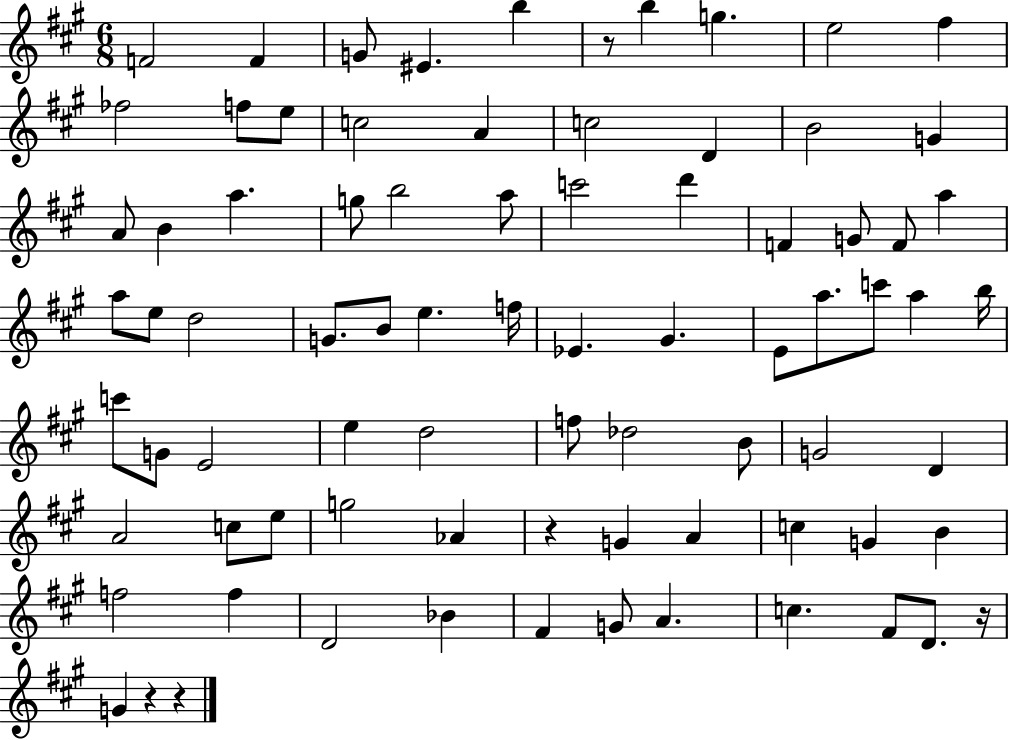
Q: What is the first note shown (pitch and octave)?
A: F4